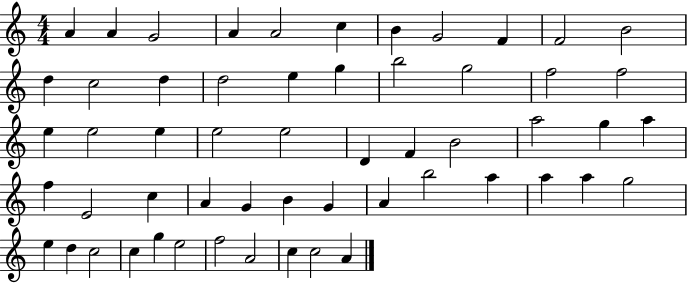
{
  \clef treble
  \numericTimeSignature
  \time 4/4
  \key c \major
  a'4 a'4 g'2 | a'4 a'2 c''4 | b'4 g'2 f'4 | f'2 b'2 | \break d''4 c''2 d''4 | d''2 e''4 g''4 | b''2 g''2 | f''2 f''2 | \break e''4 e''2 e''4 | e''2 e''2 | d'4 f'4 b'2 | a''2 g''4 a''4 | \break f''4 e'2 c''4 | a'4 g'4 b'4 g'4 | a'4 b''2 a''4 | a''4 a''4 g''2 | \break e''4 d''4 c''2 | c''4 g''4 e''2 | f''2 a'2 | c''4 c''2 a'4 | \break \bar "|."
}